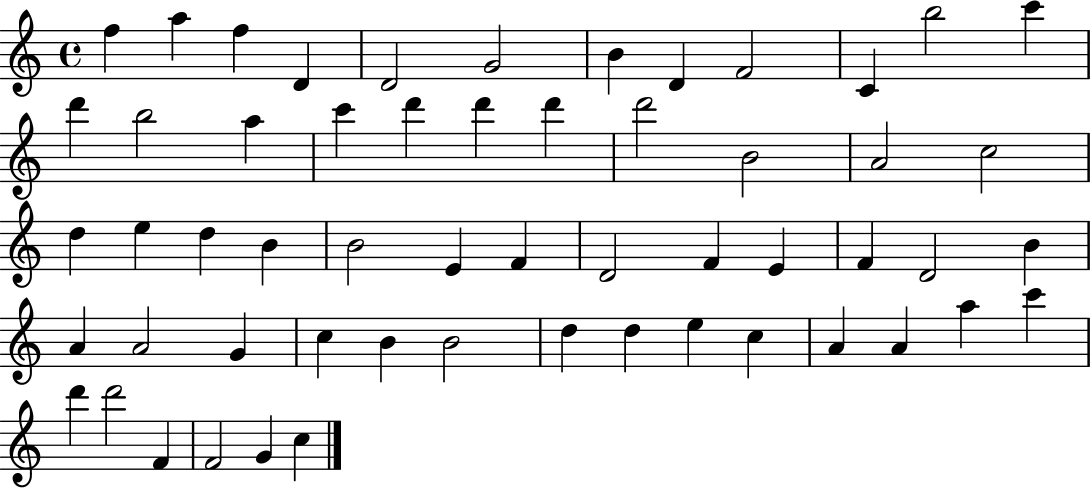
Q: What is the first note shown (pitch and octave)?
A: F5